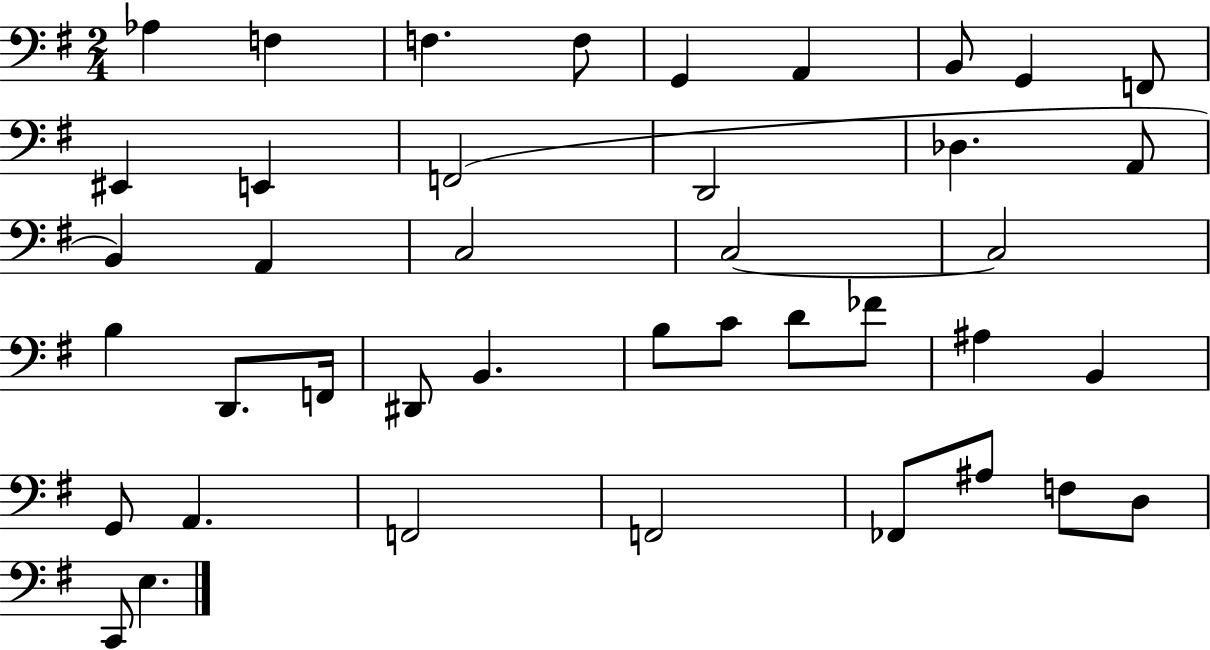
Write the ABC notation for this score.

X:1
T:
M:2/4
L:1/8
K:G clef=bass
_A,2 =F,2 | =F,3 =F, | G,,2 A,,2 | B,, G,,2 =F,, |
^E,,2 =E,,2 | (=F,,4 | D,,4 | _D,3 A,, |
B,,2) A,,2 | C,4 | C,4- | C,4 |
B,2 D,,3/2 =F,,/2 | ^D,, B,,3 | B, C D _F | ^A,2 B,,2 |
G,, A,,3 | =F,,4 | =F,,4 | _F,, ^A, =F, D, |
C,, E,3 |]